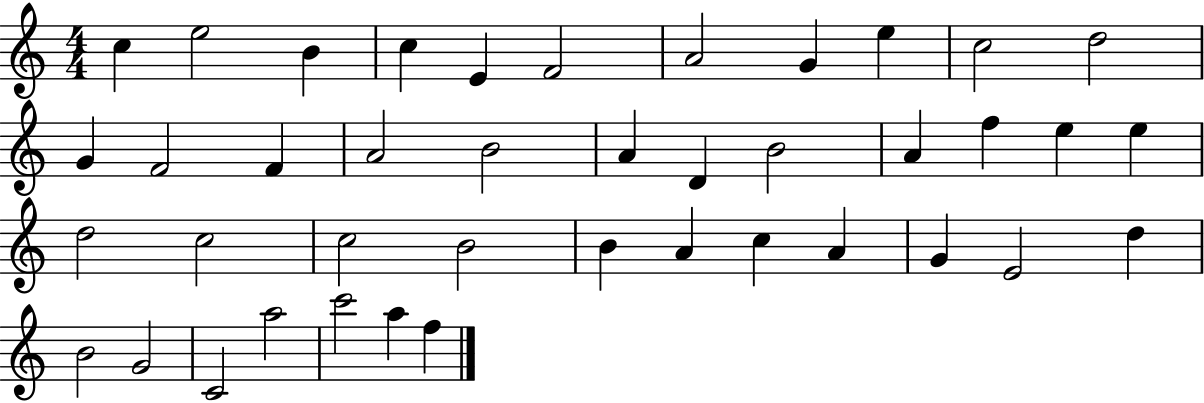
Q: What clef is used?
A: treble